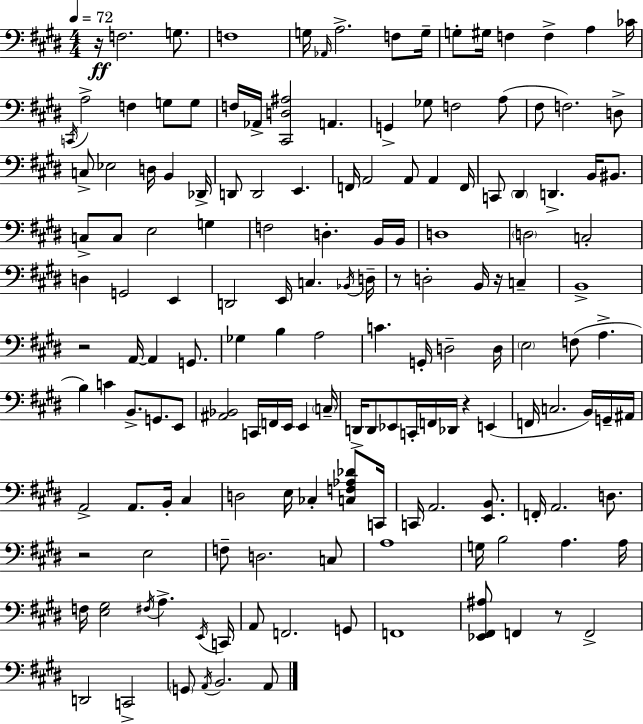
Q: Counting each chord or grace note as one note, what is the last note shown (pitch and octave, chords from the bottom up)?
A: A2